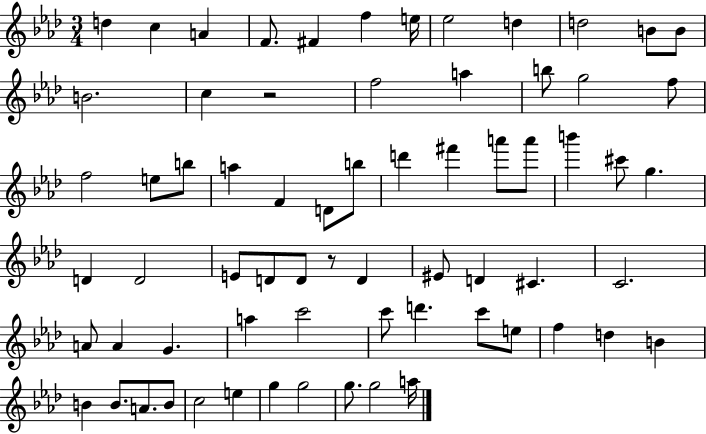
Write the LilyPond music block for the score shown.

{
  \clef treble
  \numericTimeSignature
  \time 3/4
  \key aes \major
  d''4 c''4 a'4 | f'8. fis'4 f''4 e''16 | ees''2 d''4 | d''2 b'8 b'8 | \break b'2. | c''4 r2 | f''2 a''4 | b''8 g''2 f''8 | \break f''2 e''8 b''8 | a''4 f'4 d'8 b''8 | d'''4 fis'''4 a'''8 a'''8 | b'''4 cis'''8 g''4. | \break d'4 d'2 | e'8 d'8 d'8 r8 d'4 | eis'8 d'4 cis'4. | c'2. | \break a'8 a'4 g'4. | a''4 c'''2 | c'''8 d'''4. c'''8 e''8 | f''4 d''4 b'4 | \break b'4 b'8. a'8. b'8 | c''2 e''4 | g''4 g''2 | g''8. g''2 a''16 | \break \bar "|."
}